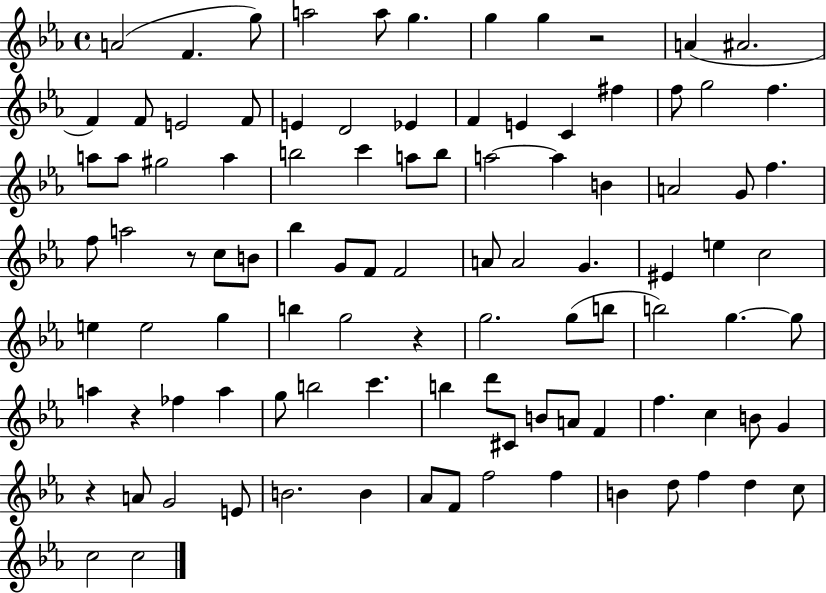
A4/h F4/q. G5/e A5/h A5/e G5/q. G5/q G5/q R/h A4/q A#4/h. F4/q F4/e E4/h F4/e E4/q D4/h Eb4/q F4/q E4/q C4/q F#5/q F5/e G5/h F5/q. A5/e A5/e G#5/h A5/q B5/h C6/q A5/e B5/e A5/h A5/q B4/q A4/h G4/e F5/q. F5/e A5/h R/e C5/e B4/e Bb5/q G4/e F4/e F4/h A4/e A4/h G4/q. E#4/q E5/q C5/h E5/q E5/h G5/q B5/q G5/h R/q G5/h. G5/e B5/e B5/h G5/q. G5/e A5/q R/q Fb5/q A5/q G5/e B5/h C6/q. B5/q D6/e C#4/e B4/e A4/e F4/q F5/q. C5/q B4/e G4/q R/q A4/e G4/h E4/e B4/h. B4/q Ab4/e F4/e F5/h F5/q B4/q D5/e F5/q D5/q C5/e C5/h C5/h